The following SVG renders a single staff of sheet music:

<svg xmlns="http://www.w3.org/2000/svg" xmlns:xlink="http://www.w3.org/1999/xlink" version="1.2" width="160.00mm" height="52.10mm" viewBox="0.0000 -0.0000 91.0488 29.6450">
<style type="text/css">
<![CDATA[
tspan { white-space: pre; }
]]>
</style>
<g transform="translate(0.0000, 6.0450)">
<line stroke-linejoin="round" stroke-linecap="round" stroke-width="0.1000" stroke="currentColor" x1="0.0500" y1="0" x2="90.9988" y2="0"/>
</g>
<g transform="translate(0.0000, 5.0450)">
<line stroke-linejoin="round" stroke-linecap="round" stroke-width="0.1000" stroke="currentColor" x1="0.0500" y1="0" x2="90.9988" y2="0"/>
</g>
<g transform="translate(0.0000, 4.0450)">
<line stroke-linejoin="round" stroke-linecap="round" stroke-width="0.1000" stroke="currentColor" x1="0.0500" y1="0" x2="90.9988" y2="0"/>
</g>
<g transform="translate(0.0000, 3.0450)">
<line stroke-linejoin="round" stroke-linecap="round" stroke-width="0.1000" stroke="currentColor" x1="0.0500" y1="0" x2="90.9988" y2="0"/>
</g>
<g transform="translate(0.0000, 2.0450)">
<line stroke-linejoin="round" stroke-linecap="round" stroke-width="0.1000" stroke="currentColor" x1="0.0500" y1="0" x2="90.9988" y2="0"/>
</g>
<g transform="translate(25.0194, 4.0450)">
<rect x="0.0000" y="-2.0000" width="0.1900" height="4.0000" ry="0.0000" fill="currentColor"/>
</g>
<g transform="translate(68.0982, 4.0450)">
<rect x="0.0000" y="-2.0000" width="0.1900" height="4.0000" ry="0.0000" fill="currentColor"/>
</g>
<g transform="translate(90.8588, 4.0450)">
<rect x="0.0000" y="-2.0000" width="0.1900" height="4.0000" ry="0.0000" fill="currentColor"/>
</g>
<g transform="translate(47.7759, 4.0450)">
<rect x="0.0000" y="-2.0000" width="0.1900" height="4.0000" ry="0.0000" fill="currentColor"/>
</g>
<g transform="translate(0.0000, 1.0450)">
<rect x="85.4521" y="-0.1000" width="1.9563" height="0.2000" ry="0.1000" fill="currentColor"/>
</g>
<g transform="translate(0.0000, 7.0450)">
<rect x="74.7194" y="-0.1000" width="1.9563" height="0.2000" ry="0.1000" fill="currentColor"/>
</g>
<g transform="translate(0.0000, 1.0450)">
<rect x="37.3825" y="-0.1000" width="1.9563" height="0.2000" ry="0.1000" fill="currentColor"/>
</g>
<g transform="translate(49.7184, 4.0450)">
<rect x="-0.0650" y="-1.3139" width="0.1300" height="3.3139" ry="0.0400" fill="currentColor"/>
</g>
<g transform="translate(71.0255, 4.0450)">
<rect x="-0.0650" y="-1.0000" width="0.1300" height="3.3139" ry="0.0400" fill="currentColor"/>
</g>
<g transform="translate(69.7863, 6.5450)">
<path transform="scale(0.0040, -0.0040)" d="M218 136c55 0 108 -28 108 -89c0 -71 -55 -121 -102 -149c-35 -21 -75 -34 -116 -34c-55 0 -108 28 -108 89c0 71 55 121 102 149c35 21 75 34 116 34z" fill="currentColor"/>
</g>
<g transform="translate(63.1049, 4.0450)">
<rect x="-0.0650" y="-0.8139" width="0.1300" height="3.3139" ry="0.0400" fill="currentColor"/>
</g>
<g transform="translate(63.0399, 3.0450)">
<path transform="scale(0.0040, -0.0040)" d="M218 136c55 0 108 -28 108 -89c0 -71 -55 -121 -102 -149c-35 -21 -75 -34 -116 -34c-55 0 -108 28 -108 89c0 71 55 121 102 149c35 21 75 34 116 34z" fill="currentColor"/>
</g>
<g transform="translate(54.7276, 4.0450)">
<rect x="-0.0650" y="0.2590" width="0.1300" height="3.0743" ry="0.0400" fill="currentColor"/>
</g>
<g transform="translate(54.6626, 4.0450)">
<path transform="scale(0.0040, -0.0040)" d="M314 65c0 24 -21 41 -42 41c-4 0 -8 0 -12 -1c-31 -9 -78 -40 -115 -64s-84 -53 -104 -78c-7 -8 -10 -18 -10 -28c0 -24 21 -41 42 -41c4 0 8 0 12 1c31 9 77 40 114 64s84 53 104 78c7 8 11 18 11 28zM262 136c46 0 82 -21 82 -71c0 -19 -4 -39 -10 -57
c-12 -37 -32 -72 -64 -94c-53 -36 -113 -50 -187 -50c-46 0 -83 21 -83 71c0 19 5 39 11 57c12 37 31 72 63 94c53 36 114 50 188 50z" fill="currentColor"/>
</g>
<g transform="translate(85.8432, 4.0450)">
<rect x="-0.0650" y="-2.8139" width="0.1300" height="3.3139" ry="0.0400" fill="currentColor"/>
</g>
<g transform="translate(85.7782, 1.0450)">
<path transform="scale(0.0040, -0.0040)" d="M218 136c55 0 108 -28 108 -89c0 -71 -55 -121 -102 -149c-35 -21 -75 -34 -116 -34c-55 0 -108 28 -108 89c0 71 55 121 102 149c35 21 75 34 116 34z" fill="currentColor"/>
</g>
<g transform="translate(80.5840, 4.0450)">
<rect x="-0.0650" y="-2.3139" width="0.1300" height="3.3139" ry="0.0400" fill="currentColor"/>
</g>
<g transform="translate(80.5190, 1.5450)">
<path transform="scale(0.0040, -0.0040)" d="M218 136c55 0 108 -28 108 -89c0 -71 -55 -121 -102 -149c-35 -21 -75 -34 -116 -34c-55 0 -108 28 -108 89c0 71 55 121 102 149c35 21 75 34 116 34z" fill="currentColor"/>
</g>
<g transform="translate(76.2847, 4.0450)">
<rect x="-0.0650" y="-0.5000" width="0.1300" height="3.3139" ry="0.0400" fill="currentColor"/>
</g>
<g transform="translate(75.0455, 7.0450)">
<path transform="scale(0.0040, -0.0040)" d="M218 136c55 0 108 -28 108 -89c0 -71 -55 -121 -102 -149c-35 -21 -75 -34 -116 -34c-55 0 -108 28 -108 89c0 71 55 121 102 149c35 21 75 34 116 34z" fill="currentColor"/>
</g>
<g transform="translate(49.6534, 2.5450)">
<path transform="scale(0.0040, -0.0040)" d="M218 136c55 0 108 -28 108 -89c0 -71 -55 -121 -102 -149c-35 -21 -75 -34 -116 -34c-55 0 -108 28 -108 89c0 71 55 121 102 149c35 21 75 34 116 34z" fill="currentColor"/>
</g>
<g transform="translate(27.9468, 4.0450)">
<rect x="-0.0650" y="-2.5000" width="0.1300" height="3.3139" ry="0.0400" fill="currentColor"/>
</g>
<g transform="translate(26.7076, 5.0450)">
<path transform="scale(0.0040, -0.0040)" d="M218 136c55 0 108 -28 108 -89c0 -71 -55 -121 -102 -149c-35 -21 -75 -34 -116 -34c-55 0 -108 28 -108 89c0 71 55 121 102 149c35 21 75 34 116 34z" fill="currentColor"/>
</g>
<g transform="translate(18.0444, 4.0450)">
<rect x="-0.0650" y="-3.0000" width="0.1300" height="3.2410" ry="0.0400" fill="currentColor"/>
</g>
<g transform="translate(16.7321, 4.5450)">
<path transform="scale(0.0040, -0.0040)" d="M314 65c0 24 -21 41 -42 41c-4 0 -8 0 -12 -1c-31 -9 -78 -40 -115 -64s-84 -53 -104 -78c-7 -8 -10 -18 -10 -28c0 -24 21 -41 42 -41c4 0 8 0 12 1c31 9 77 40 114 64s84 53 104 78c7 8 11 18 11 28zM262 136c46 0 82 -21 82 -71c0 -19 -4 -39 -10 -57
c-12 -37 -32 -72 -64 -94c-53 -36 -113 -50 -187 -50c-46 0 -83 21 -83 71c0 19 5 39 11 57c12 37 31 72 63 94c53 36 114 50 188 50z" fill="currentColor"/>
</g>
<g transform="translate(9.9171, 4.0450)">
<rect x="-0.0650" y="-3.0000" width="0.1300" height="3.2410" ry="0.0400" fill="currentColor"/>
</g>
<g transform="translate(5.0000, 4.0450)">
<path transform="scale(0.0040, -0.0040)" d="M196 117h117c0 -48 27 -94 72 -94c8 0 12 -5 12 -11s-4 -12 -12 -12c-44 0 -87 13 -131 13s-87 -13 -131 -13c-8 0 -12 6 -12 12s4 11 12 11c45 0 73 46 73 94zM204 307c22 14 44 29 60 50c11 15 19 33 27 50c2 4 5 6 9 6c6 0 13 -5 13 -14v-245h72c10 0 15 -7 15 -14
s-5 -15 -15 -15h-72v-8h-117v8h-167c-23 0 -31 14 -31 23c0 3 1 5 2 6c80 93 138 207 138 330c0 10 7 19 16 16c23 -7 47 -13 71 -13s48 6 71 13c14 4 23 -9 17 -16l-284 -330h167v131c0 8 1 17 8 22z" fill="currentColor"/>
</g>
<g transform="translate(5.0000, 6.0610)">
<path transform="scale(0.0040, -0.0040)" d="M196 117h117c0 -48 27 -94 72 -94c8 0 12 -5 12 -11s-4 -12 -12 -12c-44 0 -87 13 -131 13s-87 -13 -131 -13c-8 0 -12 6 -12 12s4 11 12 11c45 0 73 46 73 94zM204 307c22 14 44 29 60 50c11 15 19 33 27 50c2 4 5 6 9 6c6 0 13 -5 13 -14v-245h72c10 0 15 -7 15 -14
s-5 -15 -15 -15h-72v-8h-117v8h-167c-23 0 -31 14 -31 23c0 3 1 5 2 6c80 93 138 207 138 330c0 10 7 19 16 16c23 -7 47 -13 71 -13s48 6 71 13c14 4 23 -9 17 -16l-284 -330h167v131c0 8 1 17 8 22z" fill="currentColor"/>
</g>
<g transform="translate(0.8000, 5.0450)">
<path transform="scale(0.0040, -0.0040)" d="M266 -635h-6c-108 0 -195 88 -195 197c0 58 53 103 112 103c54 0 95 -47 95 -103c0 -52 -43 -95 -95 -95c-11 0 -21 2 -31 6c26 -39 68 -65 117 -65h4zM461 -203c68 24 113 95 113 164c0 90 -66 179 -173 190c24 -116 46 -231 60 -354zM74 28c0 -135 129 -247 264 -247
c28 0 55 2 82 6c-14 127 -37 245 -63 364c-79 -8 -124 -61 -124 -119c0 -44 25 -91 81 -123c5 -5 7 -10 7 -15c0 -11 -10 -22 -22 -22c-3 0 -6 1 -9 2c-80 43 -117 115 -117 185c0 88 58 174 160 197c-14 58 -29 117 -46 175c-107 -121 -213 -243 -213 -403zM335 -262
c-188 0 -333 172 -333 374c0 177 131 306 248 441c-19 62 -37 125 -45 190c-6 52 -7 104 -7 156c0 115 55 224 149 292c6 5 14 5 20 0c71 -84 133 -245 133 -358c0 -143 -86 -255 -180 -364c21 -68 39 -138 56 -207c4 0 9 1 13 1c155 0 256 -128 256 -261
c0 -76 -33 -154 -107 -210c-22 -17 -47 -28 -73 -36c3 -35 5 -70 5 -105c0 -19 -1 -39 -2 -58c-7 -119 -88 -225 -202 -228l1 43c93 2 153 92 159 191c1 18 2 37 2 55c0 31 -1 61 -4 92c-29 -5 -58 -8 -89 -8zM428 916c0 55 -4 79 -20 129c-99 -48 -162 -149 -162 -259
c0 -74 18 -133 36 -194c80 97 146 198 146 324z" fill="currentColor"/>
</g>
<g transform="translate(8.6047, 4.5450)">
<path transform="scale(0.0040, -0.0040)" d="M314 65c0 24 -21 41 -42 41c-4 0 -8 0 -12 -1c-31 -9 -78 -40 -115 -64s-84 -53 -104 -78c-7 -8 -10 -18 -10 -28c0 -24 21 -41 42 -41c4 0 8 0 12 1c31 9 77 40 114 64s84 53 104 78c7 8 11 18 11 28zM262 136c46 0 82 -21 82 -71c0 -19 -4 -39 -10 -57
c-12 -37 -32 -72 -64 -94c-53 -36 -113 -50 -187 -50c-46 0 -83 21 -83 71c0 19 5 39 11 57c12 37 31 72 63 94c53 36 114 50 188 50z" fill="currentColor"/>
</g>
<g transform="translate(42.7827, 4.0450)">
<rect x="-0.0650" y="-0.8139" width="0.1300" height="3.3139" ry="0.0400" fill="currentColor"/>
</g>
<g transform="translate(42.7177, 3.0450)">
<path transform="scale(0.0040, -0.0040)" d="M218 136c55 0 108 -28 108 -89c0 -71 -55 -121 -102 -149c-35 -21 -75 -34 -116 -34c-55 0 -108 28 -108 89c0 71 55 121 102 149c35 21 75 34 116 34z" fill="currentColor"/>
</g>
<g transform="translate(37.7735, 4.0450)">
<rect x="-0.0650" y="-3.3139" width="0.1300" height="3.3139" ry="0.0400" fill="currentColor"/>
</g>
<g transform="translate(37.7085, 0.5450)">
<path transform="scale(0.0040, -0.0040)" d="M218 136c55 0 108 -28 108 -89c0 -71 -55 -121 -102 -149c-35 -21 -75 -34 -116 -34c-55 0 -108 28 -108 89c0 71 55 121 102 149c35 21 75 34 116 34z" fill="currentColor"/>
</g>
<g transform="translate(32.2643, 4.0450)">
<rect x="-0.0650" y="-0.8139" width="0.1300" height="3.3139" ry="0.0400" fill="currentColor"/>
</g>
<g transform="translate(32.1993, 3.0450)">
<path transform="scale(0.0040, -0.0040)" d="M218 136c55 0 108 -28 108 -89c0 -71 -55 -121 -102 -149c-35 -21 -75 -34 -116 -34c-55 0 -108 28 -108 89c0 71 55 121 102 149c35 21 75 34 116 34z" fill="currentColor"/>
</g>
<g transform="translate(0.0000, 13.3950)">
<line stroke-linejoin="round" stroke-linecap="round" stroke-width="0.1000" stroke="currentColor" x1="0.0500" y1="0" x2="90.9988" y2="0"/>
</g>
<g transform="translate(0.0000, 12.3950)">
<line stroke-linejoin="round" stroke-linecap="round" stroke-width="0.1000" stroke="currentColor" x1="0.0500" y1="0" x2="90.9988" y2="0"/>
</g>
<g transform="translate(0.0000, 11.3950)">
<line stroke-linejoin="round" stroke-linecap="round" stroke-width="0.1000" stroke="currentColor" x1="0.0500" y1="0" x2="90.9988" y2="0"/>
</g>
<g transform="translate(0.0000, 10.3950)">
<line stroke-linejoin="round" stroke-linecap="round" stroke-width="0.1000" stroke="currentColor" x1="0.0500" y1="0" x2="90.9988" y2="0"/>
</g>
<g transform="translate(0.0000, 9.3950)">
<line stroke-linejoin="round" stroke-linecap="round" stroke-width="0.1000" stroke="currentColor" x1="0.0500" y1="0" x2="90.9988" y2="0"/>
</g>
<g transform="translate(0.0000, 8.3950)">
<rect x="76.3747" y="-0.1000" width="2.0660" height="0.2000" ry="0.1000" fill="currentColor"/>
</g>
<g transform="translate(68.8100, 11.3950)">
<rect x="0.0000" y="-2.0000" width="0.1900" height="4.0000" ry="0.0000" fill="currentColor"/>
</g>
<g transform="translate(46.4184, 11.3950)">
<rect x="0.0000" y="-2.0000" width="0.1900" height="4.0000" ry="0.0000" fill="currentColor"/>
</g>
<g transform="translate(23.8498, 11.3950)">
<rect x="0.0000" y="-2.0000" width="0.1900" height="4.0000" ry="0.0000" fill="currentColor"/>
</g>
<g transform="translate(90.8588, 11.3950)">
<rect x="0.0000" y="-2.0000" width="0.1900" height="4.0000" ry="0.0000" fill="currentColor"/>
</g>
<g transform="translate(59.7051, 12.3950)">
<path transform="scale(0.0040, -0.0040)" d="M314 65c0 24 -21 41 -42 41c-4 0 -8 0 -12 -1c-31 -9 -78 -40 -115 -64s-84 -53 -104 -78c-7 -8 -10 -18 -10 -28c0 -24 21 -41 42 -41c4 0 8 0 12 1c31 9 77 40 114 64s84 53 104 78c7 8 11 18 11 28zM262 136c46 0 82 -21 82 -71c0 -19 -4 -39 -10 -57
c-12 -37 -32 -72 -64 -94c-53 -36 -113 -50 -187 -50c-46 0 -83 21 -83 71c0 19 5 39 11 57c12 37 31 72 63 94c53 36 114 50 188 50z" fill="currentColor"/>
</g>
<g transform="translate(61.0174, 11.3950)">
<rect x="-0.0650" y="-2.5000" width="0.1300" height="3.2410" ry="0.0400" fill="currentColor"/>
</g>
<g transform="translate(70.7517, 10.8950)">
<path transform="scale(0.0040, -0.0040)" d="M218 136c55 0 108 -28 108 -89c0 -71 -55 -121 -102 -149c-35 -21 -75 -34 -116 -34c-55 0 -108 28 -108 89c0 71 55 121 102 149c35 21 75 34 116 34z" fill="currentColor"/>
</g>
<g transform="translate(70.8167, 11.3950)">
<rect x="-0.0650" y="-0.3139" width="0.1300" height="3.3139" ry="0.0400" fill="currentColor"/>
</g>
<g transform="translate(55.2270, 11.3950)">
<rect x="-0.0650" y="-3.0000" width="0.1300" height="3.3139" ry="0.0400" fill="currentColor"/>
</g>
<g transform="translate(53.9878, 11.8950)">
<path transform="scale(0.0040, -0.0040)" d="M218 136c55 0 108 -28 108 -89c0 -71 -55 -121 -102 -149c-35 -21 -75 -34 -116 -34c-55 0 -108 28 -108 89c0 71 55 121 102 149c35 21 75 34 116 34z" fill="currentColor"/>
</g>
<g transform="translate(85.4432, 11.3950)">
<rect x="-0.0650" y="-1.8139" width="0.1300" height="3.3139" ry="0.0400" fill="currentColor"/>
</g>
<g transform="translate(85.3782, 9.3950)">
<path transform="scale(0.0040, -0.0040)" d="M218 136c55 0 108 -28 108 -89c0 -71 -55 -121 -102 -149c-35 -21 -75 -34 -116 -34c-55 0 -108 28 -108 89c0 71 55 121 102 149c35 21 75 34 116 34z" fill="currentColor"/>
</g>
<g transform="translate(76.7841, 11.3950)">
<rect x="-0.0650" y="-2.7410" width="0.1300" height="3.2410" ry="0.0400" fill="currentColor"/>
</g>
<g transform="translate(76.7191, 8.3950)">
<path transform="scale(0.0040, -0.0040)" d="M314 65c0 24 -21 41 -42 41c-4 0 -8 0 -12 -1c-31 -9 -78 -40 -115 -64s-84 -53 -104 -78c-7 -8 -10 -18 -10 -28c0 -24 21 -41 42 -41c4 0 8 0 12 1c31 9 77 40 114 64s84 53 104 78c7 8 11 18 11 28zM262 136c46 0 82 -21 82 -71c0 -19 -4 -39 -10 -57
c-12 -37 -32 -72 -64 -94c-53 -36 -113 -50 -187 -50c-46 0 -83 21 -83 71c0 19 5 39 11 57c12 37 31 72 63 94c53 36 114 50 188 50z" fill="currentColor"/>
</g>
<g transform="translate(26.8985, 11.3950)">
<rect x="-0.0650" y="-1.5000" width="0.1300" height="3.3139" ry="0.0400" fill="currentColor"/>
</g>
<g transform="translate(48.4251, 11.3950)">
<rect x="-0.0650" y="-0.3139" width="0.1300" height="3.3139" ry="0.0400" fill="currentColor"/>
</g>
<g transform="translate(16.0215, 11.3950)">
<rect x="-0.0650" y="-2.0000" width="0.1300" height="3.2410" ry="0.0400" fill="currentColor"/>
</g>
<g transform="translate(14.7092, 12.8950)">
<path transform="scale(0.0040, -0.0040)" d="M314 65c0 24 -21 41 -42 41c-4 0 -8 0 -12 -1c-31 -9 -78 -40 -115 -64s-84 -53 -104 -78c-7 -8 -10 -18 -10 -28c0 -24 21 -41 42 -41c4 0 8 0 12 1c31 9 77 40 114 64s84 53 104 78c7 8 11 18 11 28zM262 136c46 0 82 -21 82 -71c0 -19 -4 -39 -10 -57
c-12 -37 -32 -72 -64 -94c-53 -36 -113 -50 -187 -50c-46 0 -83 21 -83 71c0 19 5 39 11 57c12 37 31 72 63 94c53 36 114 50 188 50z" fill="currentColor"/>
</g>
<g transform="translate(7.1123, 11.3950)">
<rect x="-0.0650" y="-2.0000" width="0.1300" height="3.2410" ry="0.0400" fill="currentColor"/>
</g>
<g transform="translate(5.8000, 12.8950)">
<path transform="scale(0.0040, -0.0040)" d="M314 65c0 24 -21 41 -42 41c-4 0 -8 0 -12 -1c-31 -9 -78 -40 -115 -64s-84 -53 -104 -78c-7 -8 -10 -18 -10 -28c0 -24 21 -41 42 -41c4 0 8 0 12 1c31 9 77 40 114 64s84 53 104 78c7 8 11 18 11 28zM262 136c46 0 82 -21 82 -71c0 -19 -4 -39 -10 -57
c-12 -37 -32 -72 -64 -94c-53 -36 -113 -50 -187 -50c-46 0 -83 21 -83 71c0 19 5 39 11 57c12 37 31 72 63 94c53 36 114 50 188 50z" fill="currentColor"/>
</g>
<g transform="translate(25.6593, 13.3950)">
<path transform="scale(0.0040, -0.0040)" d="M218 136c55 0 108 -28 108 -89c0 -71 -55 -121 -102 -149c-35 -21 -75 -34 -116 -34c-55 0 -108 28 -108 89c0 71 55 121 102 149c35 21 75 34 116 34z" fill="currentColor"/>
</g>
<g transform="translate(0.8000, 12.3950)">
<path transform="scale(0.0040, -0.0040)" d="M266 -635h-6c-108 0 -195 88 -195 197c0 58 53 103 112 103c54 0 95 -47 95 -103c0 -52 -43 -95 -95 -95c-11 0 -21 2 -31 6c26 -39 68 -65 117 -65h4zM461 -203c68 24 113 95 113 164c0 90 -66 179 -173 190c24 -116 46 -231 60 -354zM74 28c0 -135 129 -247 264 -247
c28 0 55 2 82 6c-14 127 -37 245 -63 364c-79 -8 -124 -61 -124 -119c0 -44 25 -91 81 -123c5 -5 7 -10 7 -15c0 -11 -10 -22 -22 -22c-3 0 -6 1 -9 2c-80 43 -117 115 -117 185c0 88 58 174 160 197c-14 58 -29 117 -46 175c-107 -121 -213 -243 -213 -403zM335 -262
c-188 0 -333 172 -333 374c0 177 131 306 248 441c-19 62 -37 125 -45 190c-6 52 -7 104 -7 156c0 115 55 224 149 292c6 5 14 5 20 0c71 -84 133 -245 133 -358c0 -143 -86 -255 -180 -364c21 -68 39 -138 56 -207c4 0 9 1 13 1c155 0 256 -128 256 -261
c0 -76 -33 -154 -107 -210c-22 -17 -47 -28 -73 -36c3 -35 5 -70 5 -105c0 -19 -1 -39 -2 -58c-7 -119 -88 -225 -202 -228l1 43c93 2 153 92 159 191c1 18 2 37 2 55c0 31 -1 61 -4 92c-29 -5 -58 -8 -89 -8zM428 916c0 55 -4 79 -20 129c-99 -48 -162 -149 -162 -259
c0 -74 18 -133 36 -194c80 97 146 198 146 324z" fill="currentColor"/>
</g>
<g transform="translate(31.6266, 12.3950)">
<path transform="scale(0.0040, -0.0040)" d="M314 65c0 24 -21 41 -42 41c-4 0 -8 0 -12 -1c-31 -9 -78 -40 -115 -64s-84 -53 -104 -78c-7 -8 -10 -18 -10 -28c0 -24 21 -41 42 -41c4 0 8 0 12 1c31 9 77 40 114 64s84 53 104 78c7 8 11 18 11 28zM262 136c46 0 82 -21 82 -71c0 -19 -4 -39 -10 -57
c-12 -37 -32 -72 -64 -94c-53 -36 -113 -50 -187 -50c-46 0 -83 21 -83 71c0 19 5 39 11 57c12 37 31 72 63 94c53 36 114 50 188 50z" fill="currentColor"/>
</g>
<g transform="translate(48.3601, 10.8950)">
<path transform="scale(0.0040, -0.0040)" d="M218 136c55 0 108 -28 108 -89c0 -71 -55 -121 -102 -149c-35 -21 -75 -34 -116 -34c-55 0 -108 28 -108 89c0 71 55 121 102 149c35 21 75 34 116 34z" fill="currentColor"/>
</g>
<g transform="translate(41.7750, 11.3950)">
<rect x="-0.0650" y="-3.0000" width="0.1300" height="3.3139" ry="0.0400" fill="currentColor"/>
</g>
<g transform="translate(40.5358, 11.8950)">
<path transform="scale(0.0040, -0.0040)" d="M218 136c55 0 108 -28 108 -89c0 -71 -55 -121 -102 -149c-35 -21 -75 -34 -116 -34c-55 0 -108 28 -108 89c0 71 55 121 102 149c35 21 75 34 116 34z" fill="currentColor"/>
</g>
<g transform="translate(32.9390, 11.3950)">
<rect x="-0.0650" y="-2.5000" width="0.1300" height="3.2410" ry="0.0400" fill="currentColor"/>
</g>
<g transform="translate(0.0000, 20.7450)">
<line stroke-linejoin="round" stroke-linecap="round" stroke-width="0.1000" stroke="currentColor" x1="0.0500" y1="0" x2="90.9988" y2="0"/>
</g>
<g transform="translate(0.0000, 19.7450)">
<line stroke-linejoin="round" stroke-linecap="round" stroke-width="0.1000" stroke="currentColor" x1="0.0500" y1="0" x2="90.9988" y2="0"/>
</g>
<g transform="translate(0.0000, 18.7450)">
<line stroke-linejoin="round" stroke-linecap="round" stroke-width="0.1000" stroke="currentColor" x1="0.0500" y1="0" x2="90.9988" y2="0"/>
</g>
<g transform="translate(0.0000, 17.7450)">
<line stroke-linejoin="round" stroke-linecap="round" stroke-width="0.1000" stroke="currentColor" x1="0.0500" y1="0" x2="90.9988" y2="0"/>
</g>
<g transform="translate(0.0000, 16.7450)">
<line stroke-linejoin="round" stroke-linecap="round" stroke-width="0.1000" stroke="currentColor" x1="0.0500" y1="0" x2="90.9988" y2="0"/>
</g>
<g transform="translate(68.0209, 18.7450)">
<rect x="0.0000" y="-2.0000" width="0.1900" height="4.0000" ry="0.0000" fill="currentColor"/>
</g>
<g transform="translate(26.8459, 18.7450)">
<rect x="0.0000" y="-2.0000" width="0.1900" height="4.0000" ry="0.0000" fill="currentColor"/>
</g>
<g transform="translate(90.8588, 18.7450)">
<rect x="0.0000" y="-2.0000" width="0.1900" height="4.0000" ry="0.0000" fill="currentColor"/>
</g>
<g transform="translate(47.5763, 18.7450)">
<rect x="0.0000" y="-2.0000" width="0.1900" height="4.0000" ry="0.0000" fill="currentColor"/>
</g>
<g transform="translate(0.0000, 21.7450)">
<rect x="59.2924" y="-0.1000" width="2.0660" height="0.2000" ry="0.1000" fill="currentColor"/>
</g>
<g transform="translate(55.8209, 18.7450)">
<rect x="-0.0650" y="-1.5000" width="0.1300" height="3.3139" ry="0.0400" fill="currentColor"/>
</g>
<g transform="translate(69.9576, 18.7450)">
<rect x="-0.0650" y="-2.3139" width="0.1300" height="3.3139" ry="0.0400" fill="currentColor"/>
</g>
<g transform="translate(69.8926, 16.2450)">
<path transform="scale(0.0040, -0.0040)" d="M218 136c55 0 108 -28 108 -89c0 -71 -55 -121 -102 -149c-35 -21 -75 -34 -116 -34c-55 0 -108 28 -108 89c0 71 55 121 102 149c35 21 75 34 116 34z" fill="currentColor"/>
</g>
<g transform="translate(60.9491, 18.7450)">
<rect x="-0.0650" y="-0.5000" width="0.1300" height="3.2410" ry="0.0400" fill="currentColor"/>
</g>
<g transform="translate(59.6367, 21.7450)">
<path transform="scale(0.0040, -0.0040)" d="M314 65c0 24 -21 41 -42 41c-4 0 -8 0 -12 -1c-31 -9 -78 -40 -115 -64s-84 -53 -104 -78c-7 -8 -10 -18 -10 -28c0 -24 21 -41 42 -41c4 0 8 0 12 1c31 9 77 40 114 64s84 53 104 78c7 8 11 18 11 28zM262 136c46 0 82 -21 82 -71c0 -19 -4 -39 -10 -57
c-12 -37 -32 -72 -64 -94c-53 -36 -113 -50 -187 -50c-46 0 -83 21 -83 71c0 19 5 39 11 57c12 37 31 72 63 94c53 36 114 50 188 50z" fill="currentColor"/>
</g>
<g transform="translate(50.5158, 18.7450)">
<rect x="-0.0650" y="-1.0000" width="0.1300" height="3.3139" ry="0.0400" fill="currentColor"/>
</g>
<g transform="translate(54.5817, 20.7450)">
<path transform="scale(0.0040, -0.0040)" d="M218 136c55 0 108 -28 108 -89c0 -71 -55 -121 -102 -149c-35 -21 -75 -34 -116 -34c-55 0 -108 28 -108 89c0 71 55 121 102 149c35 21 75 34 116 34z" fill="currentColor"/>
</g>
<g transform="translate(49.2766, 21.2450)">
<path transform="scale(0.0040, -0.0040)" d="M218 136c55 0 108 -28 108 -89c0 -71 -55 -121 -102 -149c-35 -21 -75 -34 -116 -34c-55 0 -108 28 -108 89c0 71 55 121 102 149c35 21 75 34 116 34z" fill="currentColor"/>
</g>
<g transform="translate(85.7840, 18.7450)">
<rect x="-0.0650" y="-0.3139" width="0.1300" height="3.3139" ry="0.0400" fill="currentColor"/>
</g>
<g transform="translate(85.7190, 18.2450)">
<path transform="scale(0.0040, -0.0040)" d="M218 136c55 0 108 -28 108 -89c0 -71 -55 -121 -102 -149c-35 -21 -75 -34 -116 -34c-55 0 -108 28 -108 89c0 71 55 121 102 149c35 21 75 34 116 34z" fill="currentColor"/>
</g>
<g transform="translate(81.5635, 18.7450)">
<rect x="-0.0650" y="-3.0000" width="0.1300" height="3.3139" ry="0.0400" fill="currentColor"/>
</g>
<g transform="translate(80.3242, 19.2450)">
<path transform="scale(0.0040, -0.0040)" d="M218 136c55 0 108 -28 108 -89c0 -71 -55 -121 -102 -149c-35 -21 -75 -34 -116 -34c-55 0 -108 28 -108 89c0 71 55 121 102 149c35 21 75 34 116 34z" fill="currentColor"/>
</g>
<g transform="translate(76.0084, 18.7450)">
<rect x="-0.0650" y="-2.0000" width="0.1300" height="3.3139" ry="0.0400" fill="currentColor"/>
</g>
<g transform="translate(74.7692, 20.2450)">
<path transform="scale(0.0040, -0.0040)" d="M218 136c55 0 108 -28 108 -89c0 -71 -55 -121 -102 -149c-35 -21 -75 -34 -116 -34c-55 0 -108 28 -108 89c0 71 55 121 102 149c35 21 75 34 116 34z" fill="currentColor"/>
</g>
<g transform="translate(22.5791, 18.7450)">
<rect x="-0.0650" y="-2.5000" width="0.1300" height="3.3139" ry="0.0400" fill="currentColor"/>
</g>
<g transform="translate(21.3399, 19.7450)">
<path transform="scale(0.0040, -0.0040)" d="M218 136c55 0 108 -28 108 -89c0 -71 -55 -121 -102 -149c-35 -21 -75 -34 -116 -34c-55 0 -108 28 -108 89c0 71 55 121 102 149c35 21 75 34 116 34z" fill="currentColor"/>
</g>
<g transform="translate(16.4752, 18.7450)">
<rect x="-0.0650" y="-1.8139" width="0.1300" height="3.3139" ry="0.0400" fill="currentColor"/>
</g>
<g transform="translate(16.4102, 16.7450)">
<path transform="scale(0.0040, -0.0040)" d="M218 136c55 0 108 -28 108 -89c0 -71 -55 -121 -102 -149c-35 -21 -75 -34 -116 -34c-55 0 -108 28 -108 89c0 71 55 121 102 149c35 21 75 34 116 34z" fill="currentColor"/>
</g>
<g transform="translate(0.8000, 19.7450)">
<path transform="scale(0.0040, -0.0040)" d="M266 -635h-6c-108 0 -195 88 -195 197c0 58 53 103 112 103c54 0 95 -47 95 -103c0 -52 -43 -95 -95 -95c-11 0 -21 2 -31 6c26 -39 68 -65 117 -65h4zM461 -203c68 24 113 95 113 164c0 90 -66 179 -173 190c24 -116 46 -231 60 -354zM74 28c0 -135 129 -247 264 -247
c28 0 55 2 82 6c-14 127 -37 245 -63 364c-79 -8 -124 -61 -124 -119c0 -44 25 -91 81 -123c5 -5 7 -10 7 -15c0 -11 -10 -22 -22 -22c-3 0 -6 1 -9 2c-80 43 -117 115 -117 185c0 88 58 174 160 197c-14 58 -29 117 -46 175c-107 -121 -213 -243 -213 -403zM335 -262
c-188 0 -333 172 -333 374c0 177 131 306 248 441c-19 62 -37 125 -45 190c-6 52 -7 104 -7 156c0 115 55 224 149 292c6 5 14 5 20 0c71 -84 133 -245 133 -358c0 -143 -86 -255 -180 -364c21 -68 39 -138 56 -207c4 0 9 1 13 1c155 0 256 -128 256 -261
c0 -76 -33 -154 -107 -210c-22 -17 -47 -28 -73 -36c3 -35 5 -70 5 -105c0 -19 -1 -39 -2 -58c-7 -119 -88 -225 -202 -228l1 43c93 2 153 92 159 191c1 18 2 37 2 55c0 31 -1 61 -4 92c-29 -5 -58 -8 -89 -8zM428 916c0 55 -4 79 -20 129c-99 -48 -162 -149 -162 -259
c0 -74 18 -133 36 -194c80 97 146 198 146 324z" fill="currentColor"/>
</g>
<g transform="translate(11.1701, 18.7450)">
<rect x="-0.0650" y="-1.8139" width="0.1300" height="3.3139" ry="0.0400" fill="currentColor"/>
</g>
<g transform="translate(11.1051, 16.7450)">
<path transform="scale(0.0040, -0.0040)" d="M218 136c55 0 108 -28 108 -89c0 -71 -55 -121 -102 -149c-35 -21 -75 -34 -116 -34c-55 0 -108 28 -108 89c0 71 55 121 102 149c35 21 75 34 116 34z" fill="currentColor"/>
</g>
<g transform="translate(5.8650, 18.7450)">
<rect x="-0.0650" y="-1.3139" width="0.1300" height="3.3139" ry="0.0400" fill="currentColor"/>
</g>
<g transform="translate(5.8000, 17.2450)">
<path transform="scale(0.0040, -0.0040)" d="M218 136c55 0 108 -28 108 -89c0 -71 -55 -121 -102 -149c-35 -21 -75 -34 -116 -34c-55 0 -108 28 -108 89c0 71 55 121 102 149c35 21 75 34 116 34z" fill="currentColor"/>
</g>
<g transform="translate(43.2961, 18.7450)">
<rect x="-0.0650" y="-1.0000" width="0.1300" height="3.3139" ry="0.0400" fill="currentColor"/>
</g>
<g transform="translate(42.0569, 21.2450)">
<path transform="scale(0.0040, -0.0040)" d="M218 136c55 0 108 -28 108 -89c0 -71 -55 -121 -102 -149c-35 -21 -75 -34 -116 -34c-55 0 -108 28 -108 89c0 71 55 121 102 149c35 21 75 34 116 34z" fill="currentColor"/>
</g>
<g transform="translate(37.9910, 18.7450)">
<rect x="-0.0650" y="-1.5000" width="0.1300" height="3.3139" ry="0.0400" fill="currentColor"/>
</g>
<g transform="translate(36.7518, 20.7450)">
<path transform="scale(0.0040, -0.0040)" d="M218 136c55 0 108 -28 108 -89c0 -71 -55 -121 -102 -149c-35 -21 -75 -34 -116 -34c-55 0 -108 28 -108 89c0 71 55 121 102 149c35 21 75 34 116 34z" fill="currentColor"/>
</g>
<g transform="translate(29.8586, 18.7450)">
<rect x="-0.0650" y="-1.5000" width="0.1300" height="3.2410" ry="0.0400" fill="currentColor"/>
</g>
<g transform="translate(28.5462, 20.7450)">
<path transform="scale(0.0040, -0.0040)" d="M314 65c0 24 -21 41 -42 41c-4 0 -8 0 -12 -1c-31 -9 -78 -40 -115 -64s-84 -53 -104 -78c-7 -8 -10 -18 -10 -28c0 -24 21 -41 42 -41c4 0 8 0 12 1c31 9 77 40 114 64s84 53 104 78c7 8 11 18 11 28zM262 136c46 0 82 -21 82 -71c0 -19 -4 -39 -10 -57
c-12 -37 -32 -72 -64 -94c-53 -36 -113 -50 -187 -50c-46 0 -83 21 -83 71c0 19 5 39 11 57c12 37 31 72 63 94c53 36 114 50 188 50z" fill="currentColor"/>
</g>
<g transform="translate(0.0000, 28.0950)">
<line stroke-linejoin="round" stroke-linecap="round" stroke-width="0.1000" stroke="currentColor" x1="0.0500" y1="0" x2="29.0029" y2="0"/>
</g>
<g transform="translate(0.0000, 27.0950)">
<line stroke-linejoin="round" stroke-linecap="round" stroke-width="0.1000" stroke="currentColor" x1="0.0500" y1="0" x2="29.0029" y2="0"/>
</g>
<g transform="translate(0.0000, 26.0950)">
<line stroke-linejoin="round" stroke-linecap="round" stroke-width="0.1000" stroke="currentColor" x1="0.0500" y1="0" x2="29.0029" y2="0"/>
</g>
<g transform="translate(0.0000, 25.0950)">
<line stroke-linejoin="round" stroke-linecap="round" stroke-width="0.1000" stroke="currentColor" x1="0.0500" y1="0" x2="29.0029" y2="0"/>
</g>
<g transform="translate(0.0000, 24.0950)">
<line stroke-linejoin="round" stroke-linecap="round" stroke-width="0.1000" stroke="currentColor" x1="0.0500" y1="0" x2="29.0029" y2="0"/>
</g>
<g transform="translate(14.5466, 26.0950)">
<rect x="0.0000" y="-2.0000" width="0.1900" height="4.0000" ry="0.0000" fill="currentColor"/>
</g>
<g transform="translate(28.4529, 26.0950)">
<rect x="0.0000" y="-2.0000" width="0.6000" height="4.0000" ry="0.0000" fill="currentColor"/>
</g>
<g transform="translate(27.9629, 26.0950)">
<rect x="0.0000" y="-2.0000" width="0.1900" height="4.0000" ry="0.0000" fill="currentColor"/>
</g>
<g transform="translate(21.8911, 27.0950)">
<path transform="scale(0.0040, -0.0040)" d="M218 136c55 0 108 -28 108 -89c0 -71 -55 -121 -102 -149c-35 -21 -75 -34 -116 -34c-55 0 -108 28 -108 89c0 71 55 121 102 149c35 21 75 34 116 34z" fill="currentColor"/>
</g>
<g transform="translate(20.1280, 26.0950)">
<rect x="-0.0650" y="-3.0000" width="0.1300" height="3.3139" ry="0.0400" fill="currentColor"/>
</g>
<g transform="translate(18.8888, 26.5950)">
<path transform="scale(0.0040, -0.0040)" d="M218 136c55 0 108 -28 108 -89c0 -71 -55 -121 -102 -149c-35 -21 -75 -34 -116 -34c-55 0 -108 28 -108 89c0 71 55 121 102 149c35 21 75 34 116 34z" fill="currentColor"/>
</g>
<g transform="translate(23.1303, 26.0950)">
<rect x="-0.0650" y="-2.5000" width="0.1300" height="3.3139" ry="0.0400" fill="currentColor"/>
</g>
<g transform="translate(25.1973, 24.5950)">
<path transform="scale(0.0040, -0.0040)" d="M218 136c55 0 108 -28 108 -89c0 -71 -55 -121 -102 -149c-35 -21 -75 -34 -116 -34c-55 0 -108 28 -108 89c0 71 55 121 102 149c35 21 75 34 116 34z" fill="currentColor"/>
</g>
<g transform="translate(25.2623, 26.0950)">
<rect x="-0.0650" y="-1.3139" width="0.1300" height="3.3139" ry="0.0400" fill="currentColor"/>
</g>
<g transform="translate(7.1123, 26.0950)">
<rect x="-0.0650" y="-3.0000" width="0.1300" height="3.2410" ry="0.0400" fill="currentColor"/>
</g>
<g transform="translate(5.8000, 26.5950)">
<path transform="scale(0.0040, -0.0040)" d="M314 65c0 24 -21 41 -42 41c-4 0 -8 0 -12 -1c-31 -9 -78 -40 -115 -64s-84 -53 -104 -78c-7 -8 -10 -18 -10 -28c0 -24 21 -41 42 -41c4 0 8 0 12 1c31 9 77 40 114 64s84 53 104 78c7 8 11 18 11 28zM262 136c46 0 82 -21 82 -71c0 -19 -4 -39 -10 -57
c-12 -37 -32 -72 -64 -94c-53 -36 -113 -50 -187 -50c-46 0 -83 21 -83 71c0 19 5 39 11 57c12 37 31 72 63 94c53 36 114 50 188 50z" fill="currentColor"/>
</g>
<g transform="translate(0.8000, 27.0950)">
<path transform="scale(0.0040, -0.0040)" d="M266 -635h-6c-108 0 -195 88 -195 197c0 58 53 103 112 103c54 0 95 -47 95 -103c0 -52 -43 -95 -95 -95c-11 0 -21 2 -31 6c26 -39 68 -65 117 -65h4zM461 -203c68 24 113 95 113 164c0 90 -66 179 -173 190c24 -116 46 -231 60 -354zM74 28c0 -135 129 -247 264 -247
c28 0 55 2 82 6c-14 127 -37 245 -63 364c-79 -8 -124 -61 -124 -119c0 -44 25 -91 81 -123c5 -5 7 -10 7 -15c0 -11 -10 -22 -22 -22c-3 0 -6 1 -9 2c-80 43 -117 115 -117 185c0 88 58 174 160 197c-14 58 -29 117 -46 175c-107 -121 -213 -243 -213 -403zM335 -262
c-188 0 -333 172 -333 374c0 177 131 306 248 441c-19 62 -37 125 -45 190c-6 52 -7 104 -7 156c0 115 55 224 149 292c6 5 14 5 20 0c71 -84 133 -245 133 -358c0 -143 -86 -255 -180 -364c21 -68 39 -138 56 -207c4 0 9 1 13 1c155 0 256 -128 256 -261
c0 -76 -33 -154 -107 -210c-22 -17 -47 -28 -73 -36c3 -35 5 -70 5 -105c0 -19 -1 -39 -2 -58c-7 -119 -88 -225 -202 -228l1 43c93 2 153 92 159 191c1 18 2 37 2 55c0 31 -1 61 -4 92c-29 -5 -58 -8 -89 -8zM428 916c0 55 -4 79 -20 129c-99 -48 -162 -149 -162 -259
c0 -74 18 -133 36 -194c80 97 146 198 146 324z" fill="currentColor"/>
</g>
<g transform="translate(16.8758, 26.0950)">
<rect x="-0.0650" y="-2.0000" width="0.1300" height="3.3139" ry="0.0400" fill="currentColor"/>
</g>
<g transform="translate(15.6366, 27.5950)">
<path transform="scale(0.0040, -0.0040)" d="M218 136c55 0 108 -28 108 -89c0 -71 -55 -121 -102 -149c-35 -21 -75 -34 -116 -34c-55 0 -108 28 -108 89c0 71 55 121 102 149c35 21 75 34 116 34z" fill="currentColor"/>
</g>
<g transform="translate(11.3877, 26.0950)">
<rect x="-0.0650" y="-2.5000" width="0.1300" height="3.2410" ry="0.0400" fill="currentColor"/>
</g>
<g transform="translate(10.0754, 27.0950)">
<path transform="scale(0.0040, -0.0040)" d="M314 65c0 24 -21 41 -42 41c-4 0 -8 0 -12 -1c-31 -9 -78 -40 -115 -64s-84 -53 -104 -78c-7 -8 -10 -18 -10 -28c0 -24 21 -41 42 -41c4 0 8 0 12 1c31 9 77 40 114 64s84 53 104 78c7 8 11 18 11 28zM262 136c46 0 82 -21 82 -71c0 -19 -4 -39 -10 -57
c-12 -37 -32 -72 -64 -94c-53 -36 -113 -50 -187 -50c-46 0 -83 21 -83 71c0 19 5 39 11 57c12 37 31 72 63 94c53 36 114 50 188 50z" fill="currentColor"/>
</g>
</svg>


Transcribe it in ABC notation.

X:1
T:
M:4/4
L:1/8
K:C
A4 A4 | G2 d2 b2 d2 | e2 B4 d2 | D2 C2 g2 a2 |
F4 F4 | E2 G4 A2 | c2 A2 G4 | c2 a4 f2 |
e2 f2 f2 G2 | E4 E2 D2 | D2 E2 C4 | g2 F2 A2 c2 |
A4 G4 | F2 A2 G2 e2 |]